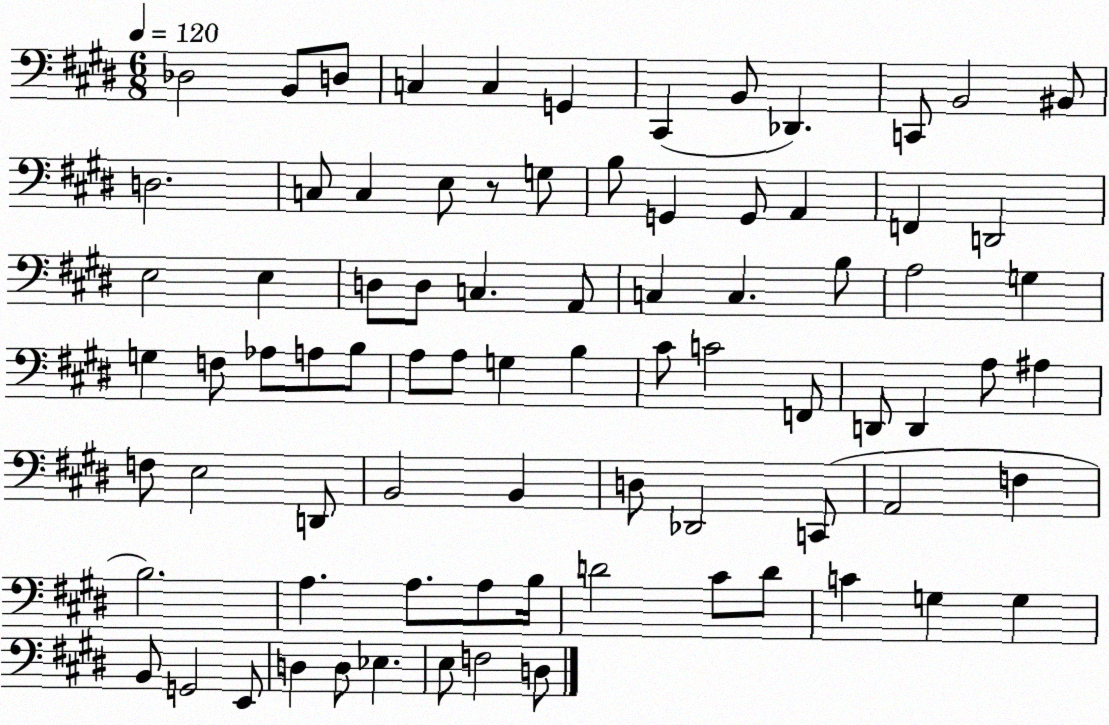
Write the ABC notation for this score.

X:1
T:
M:6/8
L:1/8
Q:1/4=120
K:E clef=bass
_D,4 B,, =D, | =C,2 =C,2 =G,,2 | (C,,2 B,, _D,,3) | =C,, B,,4 ^B,, |
=D,6 | =C, =C,2 E, z =G, | B, =G,,2 =G,, A,,2 | =F,,2 =D,,4 |
E,4 E,2 | =D, =D, =C,3 A,, | =C,2 =C,3 B, | A,4 =G,2 |
=G,2 =F, _A, =A, B, | A, A, =G,2 B,2 | C =C4 =F,, | =D,, =D,,2 A, ^A,2 |
=F, E,4 =D,, | B,,4 B,,2 | =D, _D,,4 (=C,, | A,,4 =F,2 |
B,6) | A,3 A,3/2 A, B,/2 | =D4 C =D | =C2 =G,2 =G,2 |
B,, =G,,4 E,, | =D,2 =D, _E,3 | E, =F,4 =D, |]